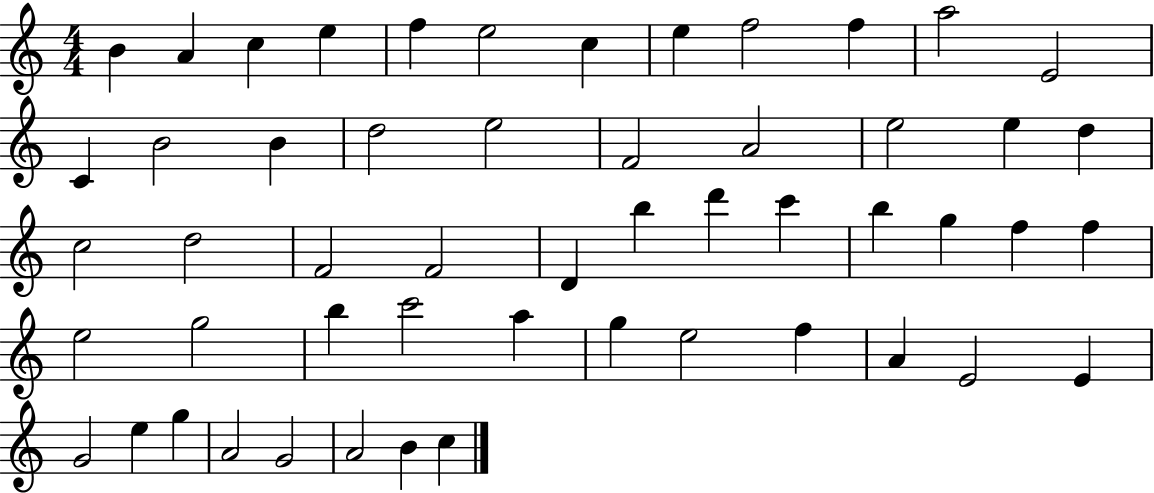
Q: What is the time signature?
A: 4/4